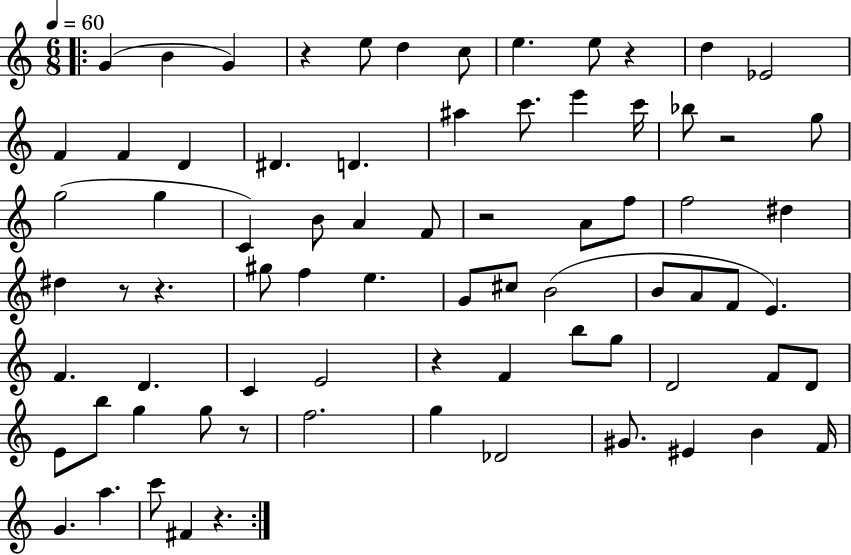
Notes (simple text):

G4/q B4/q G4/q R/q E5/e D5/q C5/e E5/q. E5/e R/q D5/q Eb4/h F4/q F4/q D4/q D#4/q. D4/q. A#5/q C6/e. E6/q C6/s Bb5/e R/h G5/e G5/h G5/q C4/q B4/e A4/q F4/e R/h A4/e F5/e F5/h D#5/q D#5/q R/e R/q. G#5/e F5/q E5/q. G4/e C#5/e B4/h B4/e A4/e F4/e E4/q. F4/q. D4/q. C4/q E4/h R/q F4/q B5/e G5/e D4/h F4/e D4/e E4/e B5/e G5/q G5/e R/e F5/h. G5/q Db4/h G#4/e. E#4/q B4/q F4/s G4/q. A5/q. C6/e F#4/q R/q.